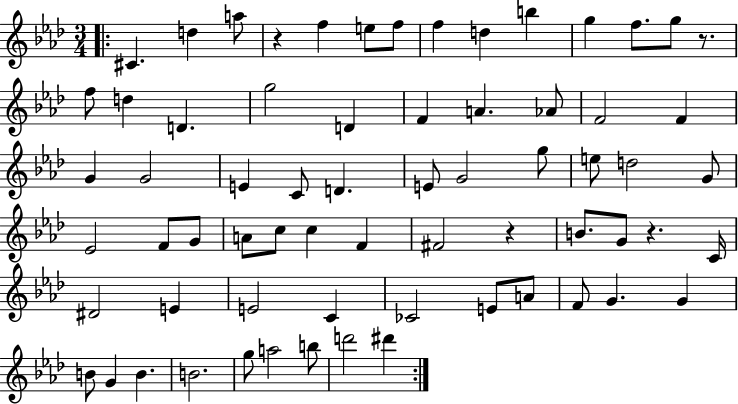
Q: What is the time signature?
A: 3/4